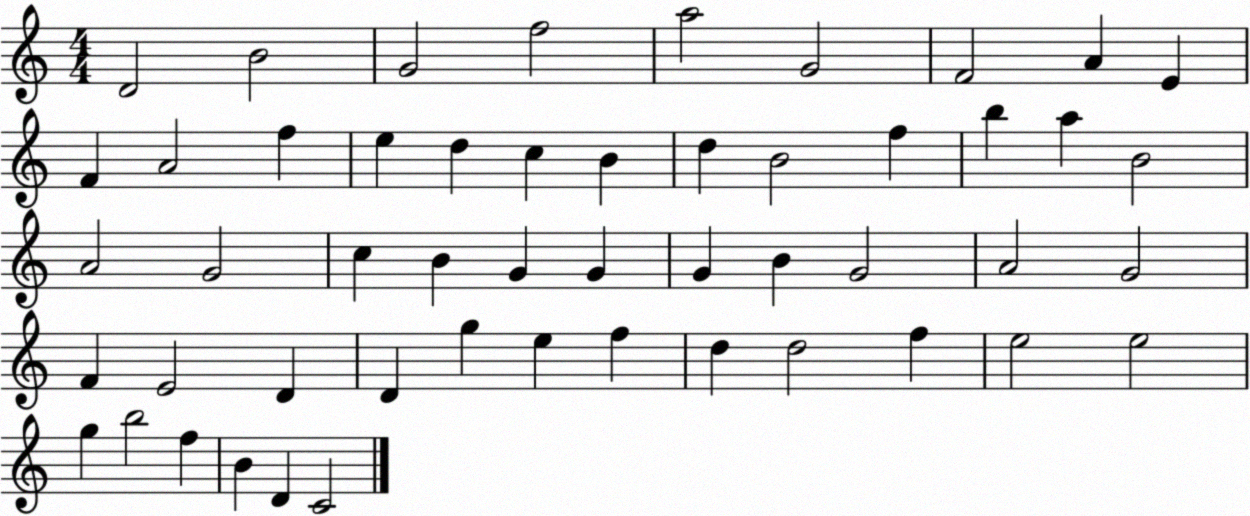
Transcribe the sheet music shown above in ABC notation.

X:1
T:
M:4/4
L:1/8
K:C
D4 B4 | G4 f4 | a4 G4 | F4 A2 E2 |
F2 A4 f2 | e2 d2 c2 B2 | d2 B4 f2 | b2 a2 B4 |
A4 G4 | c2 B2 G2 G2 | G2 B2 G4 | A4 G4 |
F2 E4 D2 | D2 g2 e2 f2 | d2 d4 f2 | e4 e4 |
g2 b4 f2 | B2 D2 C4 |]